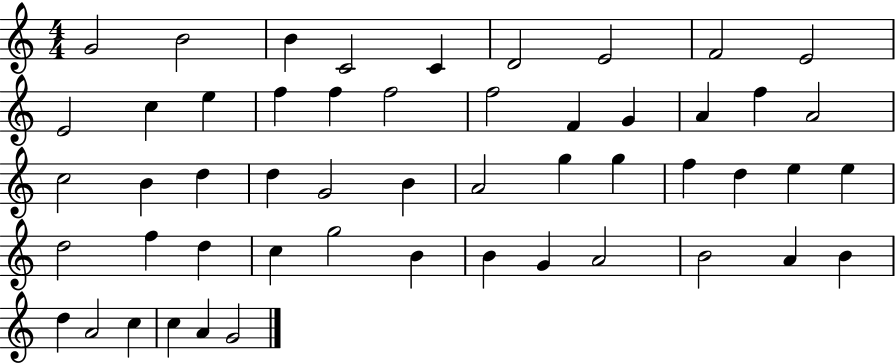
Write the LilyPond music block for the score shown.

{
  \clef treble
  \numericTimeSignature
  \time 4/4
  \key c \major
  g'2 b'2 | b'4 c'2 c'4 | d'2 e'2 | f'2 e'2 | \break e'2 c''4 e''4 | f''4 f''4 f''2 | f''2 f'4 g'4 | a'4 f''4 a'2 | \break c''2 b'4 d''4 | d''4 g'2 b'4 | a'2 g''4 g''4 | f''4 d''4 e''4 e''4 | \break d''2 f''4 d''4 | c''4 g''2 b'4 | b'4 g'4 a'2 | b'2 a'4 b'4 | \break d''4 a'2 c''4 | c''4 a'4 g'2 | \bar "|."
}